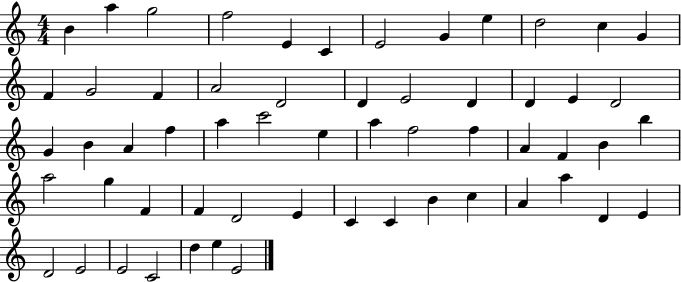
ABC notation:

X:1
T:
M:4/4
L:1/8
K:C
B2 a2 g4 | f4 E2 C2 | E4 G2 e2 | d4 c2 G2 |
F2 G4 F2 | A4 D4 | D2 E4 D2 | D2 E2 D4 |
G2 B2 A2 f2 | a2 c'4 e2 | a2 f4 f2 | A2 F2 B2 b2 |
a4 g2 F2 | F2 D4 E2 | C2 C2 B2 c2 | A2 a2 D2 E2 |
D4 E4 | E4 C4 | d2 e2 E4 |]